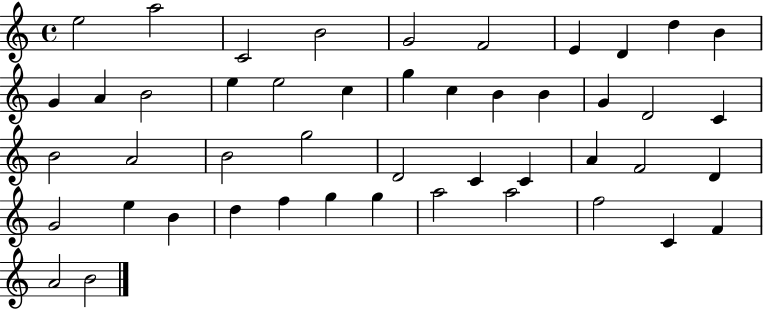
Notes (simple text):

E5/h A5/h C4/h B4/h G4/h F4/h E4/q D4/q D5/q B4/q G4/q A4/q B4/h E5/q E5/h C5/q G5/q C5/q B4/q B4/q G4/q D4/h C4/q B4/h A4/h B4/h G5/h D4/h C4/q C4/q A4/q F4/h D4/q G4/h E5/q B4/q D5/q F5/q G5/q G5/q A5/h A5/h F5/h C4/q F4/q A4/h B4/h